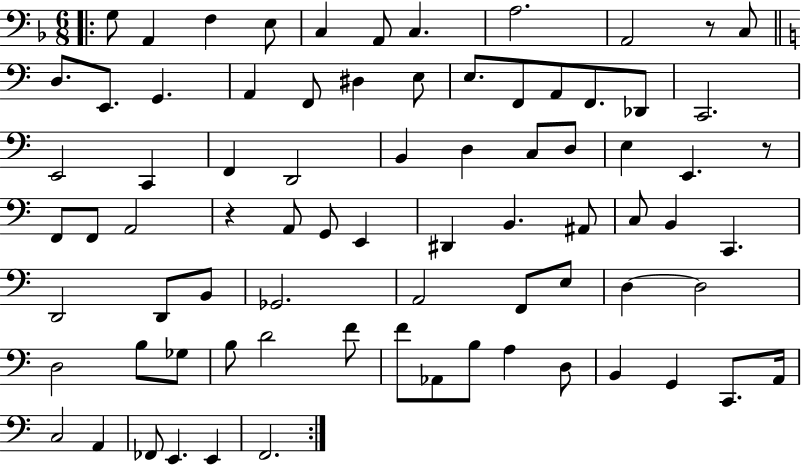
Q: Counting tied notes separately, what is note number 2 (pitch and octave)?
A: A2